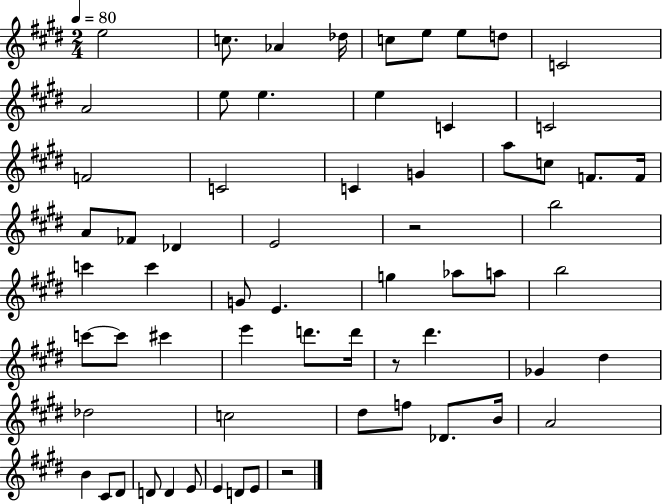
X:1
T:
M:2/4
L:1/8
Q:1/4=80
K:E
e4 | =c3/2 _A2 _d/2 | =c e e =d | =C4 |
A4 | e e3 | e2 =C2 | =C4 |
=F4 | =C4 | =C2 =G2 | a =c =F3/2 =F/2 |
A _F _D2 | E4 | z4 | b4 |
=c'2 =c'2 | =G E3 | =g2 _a =a | b4 |
=c'- =c' ^c'2 | e'2 =d'3/2 =d'/2 | z d'3 | _G2 d2 |
_d4 | =c4 | d =f _D3/2 B/2 | A4 |
B2 C D | =D =D2 E | E2 =D E | z4 |]